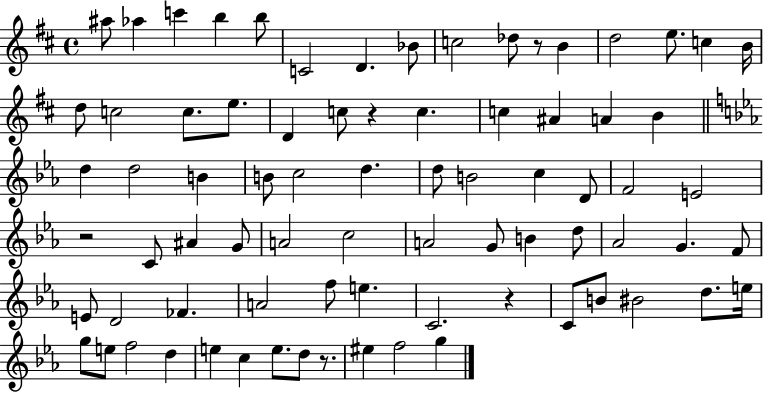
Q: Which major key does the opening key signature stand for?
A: D major